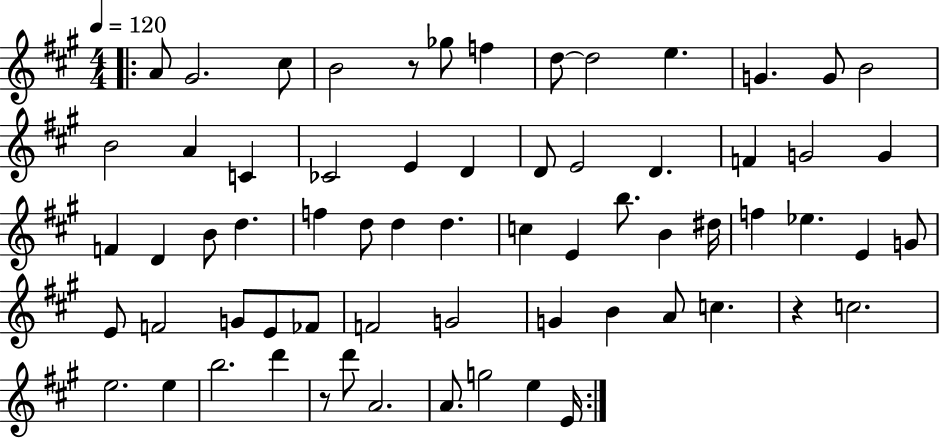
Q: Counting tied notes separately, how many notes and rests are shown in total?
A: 66